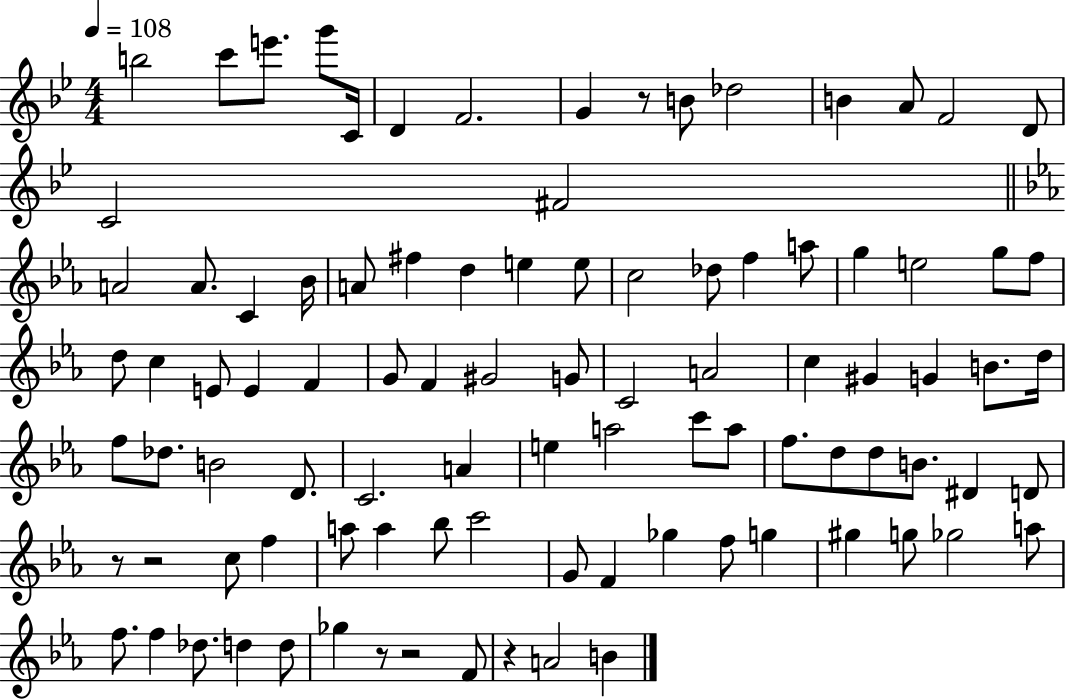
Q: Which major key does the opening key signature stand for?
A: Bb major